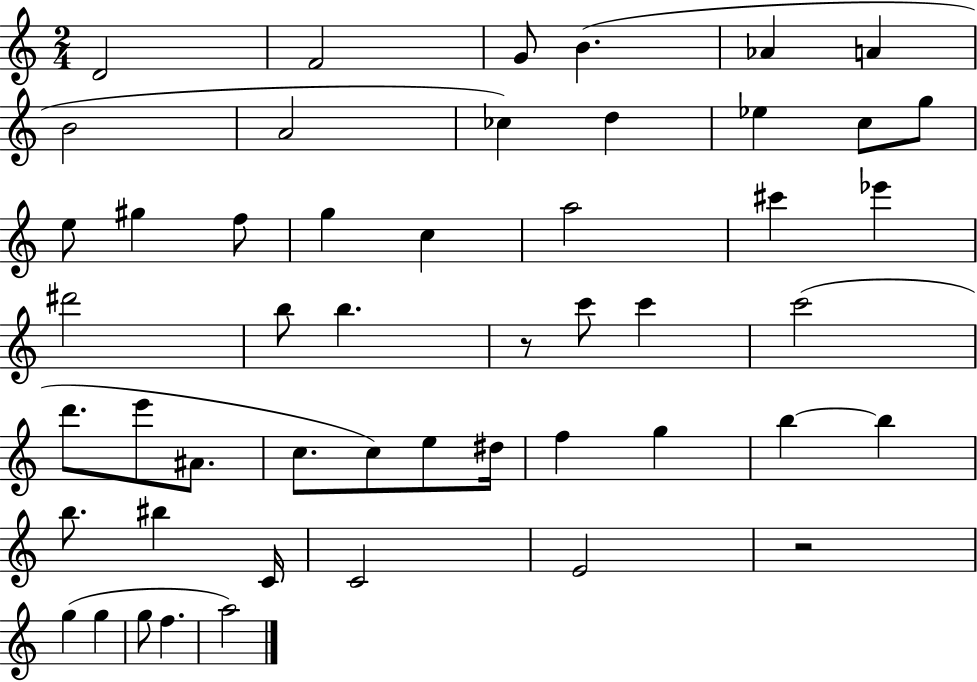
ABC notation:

X:1
T:
M:2/4
L:1/8
K:C
D4 | F4 | G (B3 | _A2 =A2 |
B4 | A4 | _c2) d2 | _e2 c g |
e ^g2 f | g2 c2 | a4 | ^c'2 _e'2 |
^d'4 | b b3 | z c' c'2 | (c'4 |
d'3/2 e' ^A3/2 | c3/2 c) e ^d/2 | f2 g2 | b2- b2 |
b3/2 ^b2 C/2 | C4 | E4 | z4 |
(g2 g2 | g f3 | a4) |]